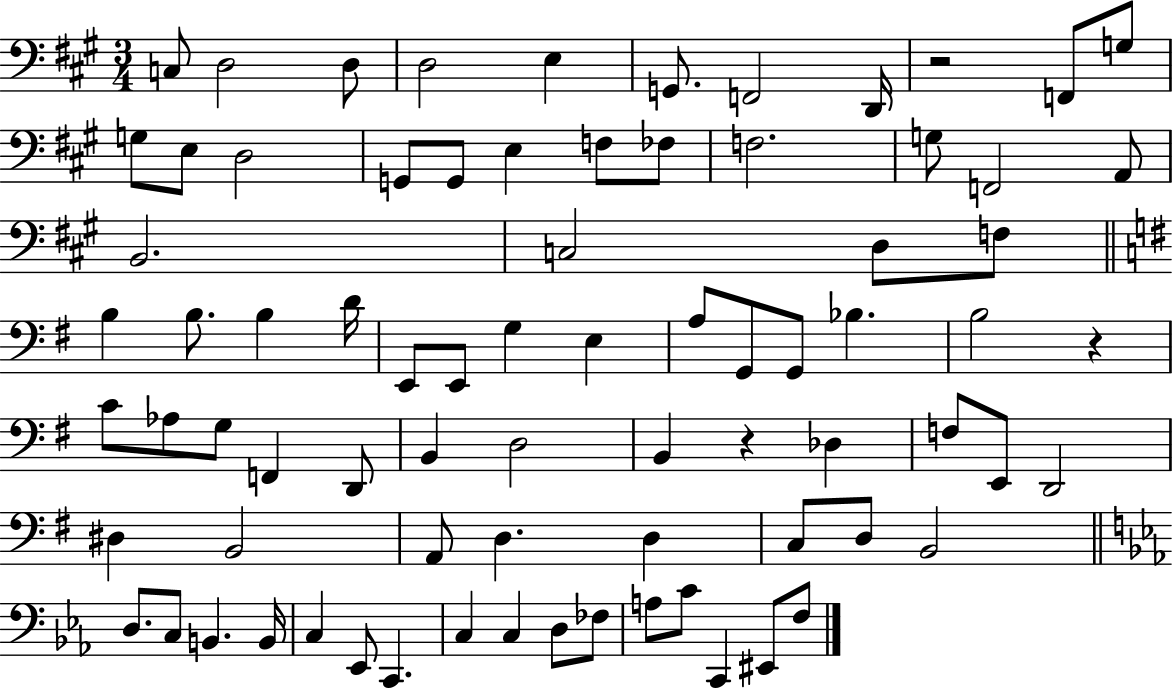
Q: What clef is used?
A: bass